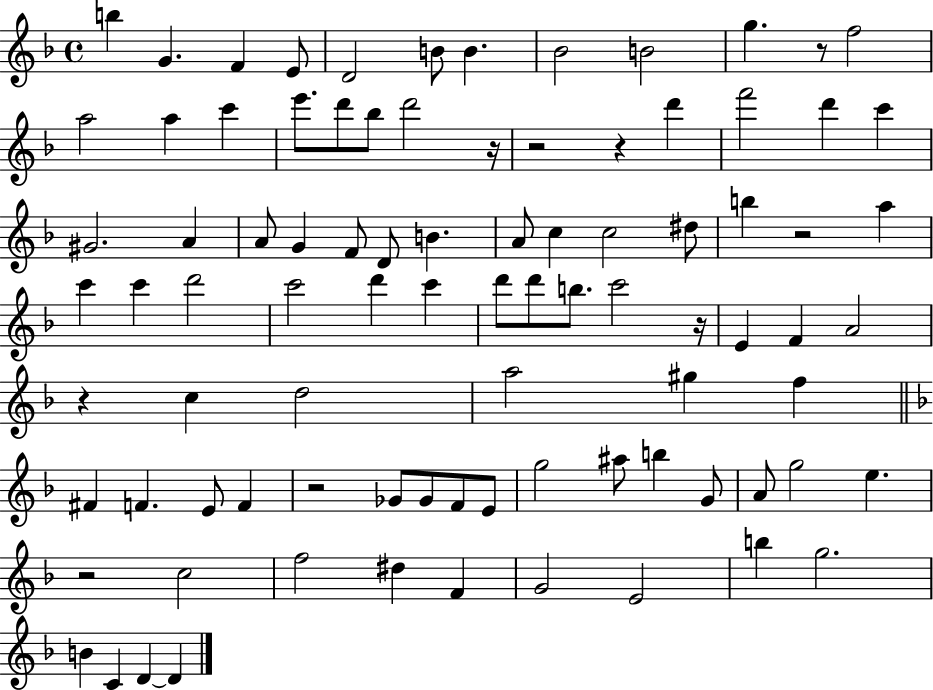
X:1
T:
M:C
L:1/8
K:F
=b2 G3 F2 E | D4 =B =B3 | B4 =B4 | g3 z f4 |
a4 a2 c'2 | e'3/2 d' b d'4 z/2 | z4 z2 d'2 | f'4 d'2 c'2 |
^G6 A2 | A G2 F D =B3 | A c2 c4 ^d | =b2 z4 a2 |
c'2 c'2 d'4 | c'4 d'2 c'2 | d' d' =b3/2 c'4 z/2 | E2 F2 A4 |
z2 c2 d4 | a4 ^g2 f2 ||
K:F
^F2 =F3 E =F2 | z4 _G _G F E | g4 ^a =b2 G | A g4 e3 |
z4 c4 | f4 ^d2 F2 | G4 E4 | =b2 g6 |
=B2 C2 D2- D2 |]